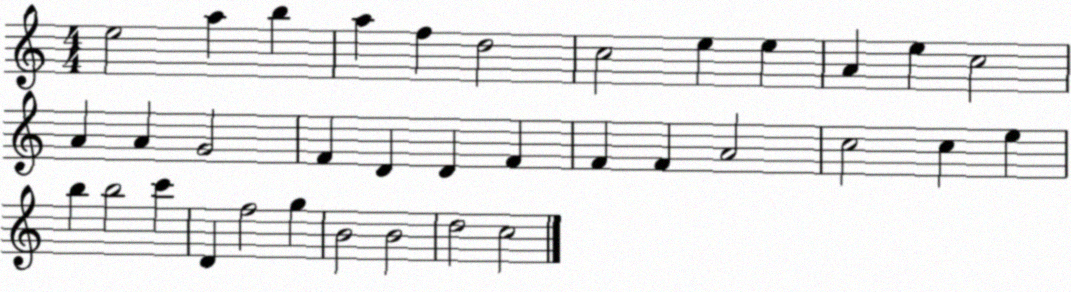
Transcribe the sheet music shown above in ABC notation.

X:1
T:
M:4/4
L:1/8
K:C
e4 a2 b2 | a2 f2 d4 | c4 e2 e2 | A2 e2 c4 |
A2 A2 G4 | F2 D2 D2 F2 | F2 F2 A4 | c4 c2 e2 |
b2 b4 c'2 | D2 f4 g2 | B4 B4 | d4 c4 |]